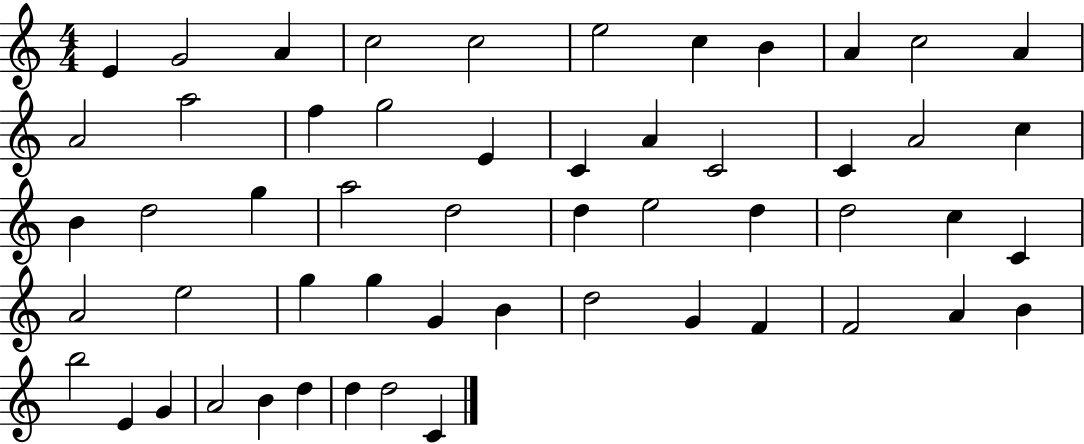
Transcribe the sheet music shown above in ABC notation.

X:1
T:
M:4/4
L:1/8
K:C
E2 G4 A2 | c4 c4 | e4 c2 B2 | A2 c4 A2 |
A4 a4 | f2 g4 E2 | C2 A2 C4 | C2 A4 c2 |
B2 d4 g2 | a4 d4 | d2 e4 d2 | d4 c2 C2 |
A4 e4 | g2 g2 G2 B2 | d4 G2 F2 | F4 A2 B2 |
b4 E2 G2 | A4 B2 d2 | d2 d4 C2 |]